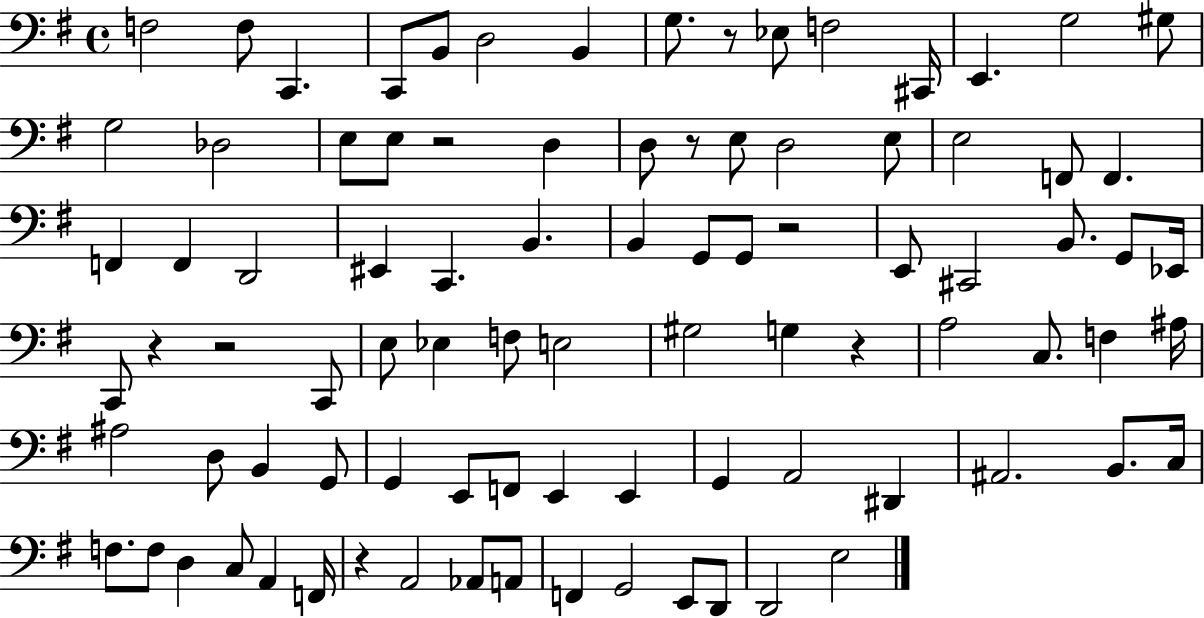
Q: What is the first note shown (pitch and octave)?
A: F3